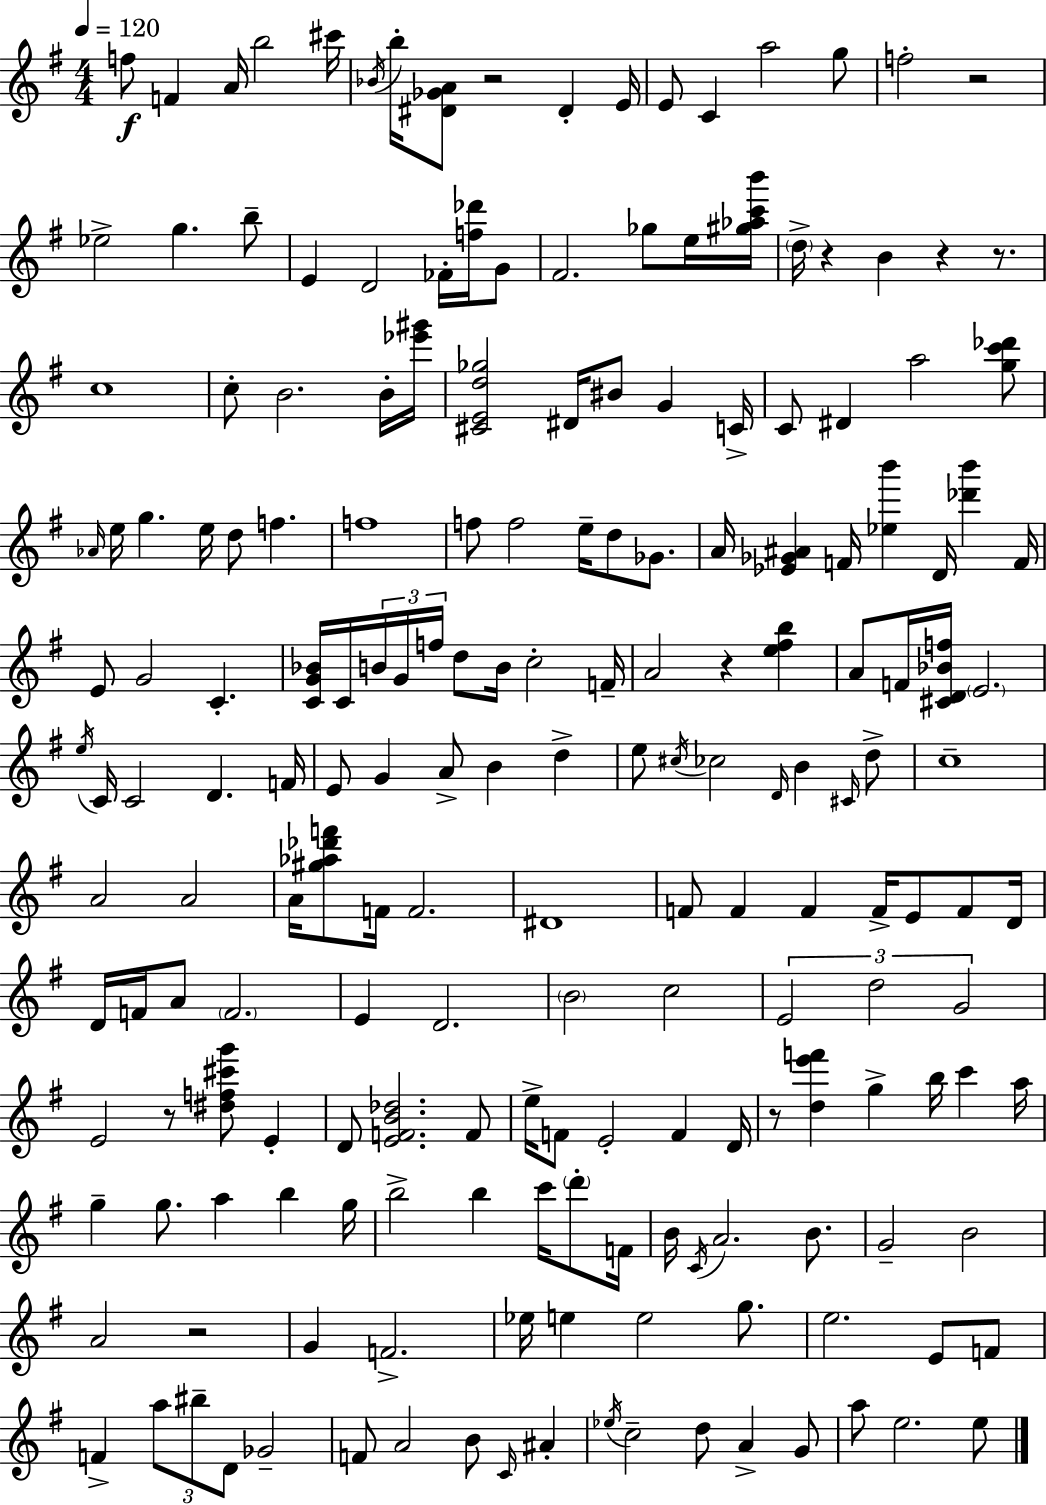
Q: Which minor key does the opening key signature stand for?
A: E minor